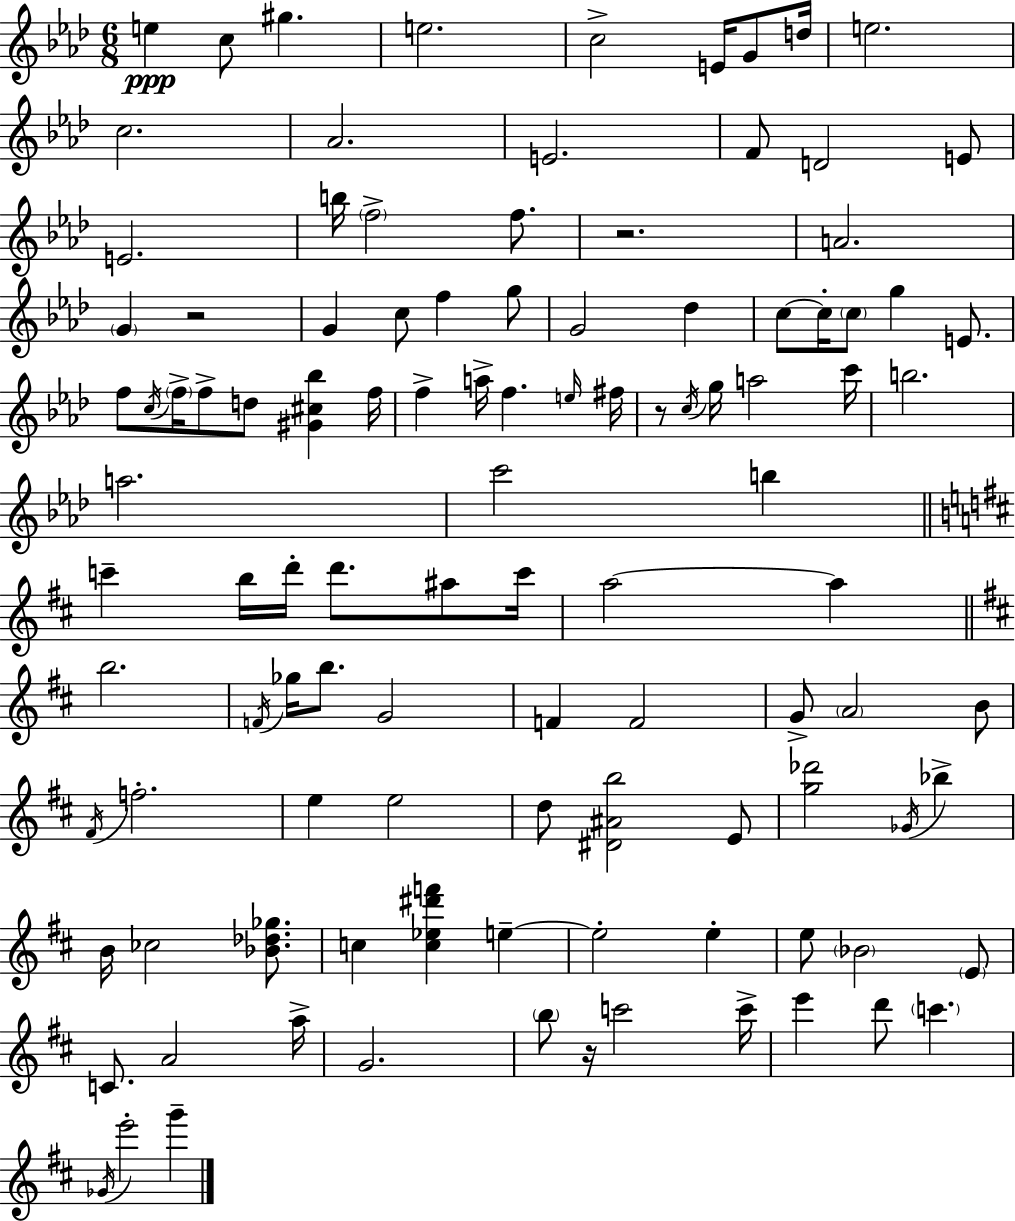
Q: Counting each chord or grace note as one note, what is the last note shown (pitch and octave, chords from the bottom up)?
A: G6